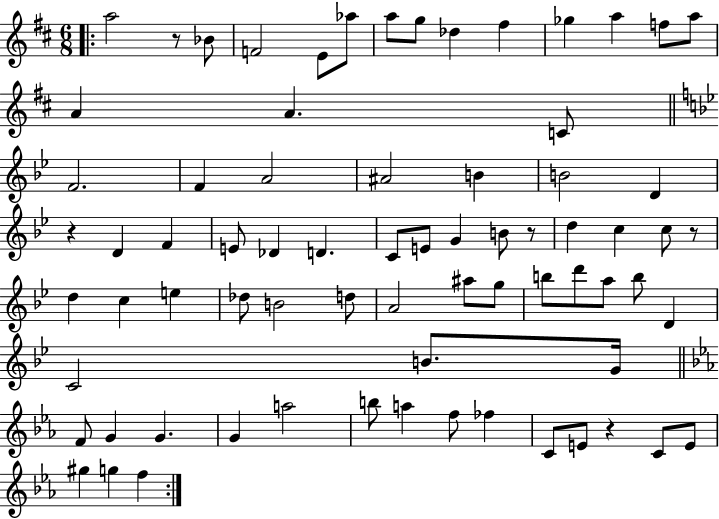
{
  \clef treble
  \numericTimeSignature
  \time 6/8
  \key d \major
  \repeat volta 2 { \bar ".|:" a''2 r8 bes'8 | f'2 e'8 aes''8 | a''8 g''8 des''4 fis''4 | ges''4 a''4 f''8 a''8 | \break a'4 a'4. c'8 | \bar "||" \break \key bes \major f'2. | f'4 a'2 | ais'2 b'4 | b'2 d'4 | \break r4 d'4 f'4 | e'8 des'4 d'4. | c'8 e'8 g'4 b'8 r8 | d''4 c''4 c''8 r8 | \break d''4 c''4 e''4 | des''8 b'2 d''8 | a'2 ais''8 g''8 | b''8 d'''8 a''8 b''8 d'4 | \break c'2 b'8. g'16 | \bar "||" \break \key ees \major f'8 g'4 g'4. | g'4 a''2 | b''8 a''4 f''8 fes''4 | c'8 e'8 r4 c'8 e'8 | \break gis''4 g''4 f''4 | }
}